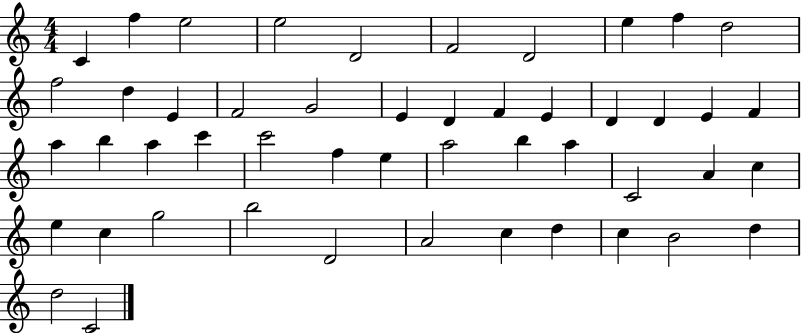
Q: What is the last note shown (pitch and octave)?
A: C4